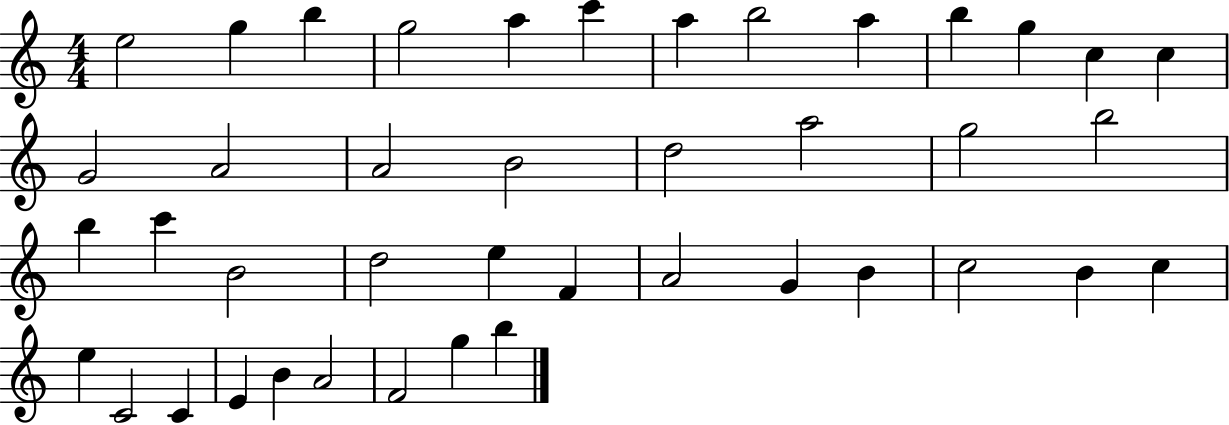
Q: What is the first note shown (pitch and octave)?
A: E5